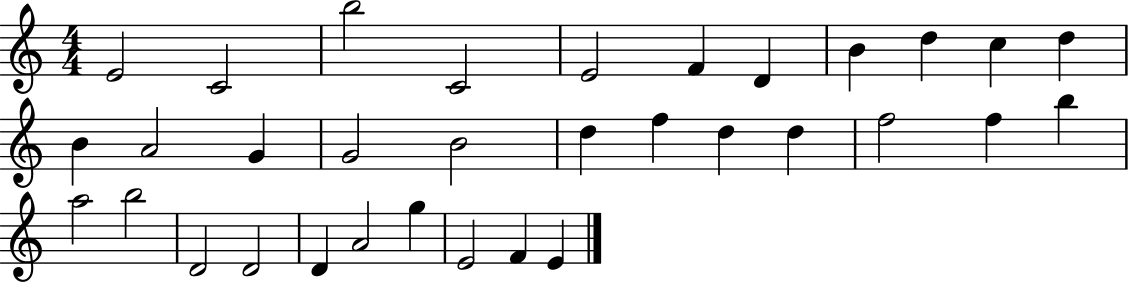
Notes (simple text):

E4/h C4/h B5/h C4/h E4/h F4/q D4/q B4/q D5/q C5/q D5/q B4/q A4/h G4/q G4/h B4/h D5/q F5/q D5/q D5/q F5/h F5/q B5/q A5/h B5/h D4/h D4/h D4/q A4/h G5/q E4/h F4/q E4/q